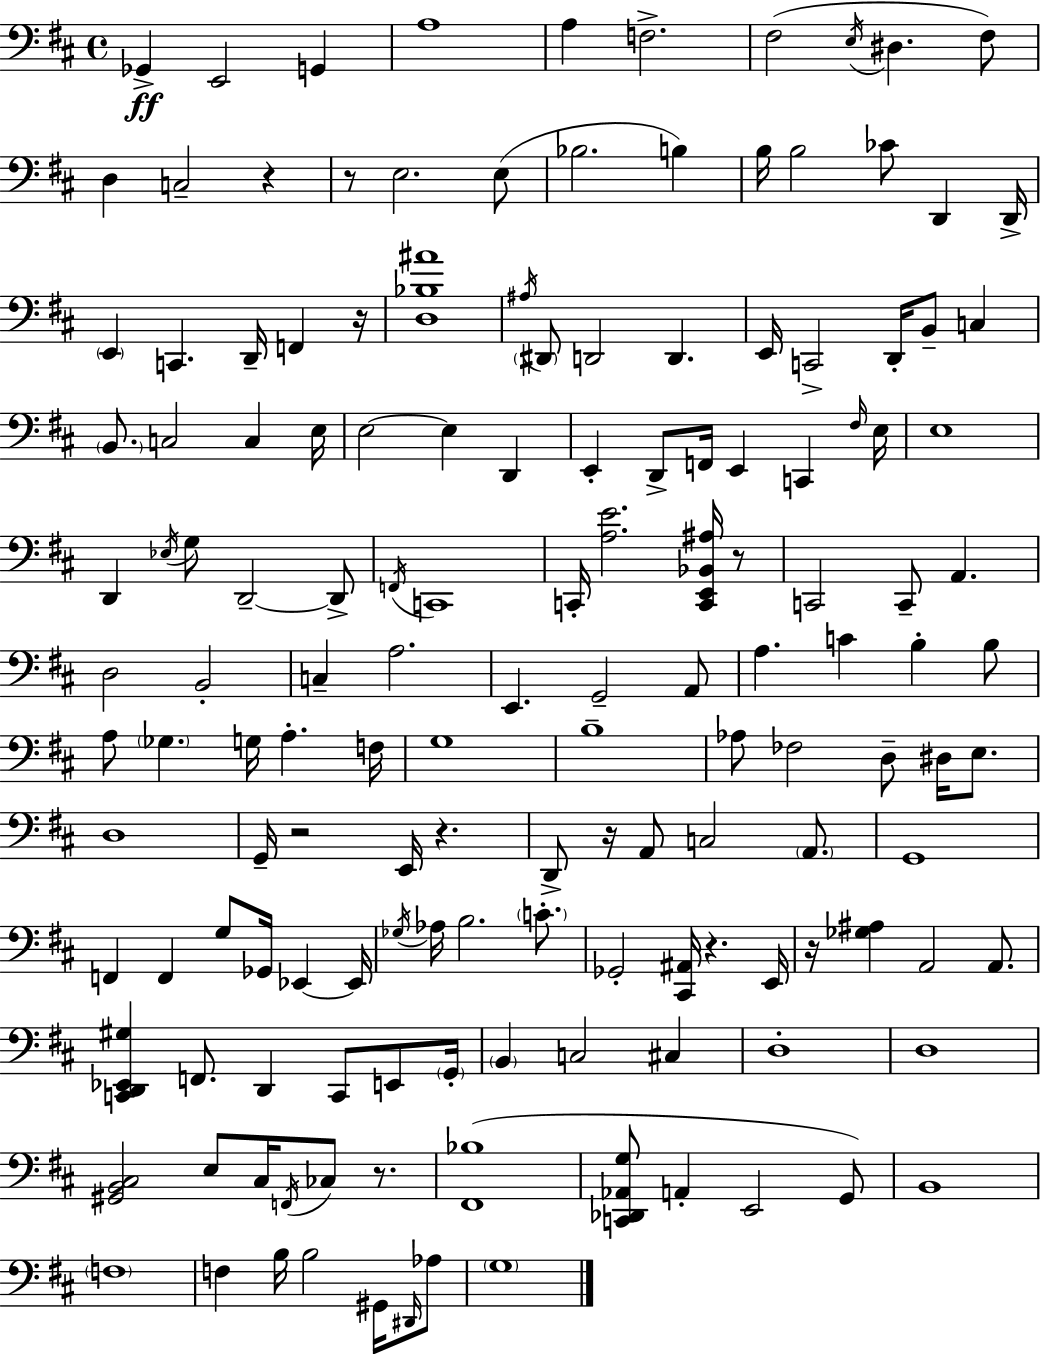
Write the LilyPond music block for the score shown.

{
  \clef bass
  \time 4/4
  \defaultTimeSignature
  \key d \major
  ges,4->\ff e,2 g,4 | a1 | a4 f2.-> | fis2( \acciaccatura { e16 } dis4. fis8) | \break d4 c2-- r4 | r8 e2. e8( | bes2. b4) | b16 b2 ces'8 d,4 d,16-> | \break \parenthesize e,4 c,4. d,16-- f,4 r16 | <d bes ais'>1 | \acciaccatura { ais16 } \parenthesize dis,8 d,2 d,4. | e,16 c,2-> d,16-. b,8-- c4 | \break \parenthesize b,8. c2 c4 e16 | e2~ e4 d,4 | e,4-. d,8-> f,16 e,4 c,4 \grace { fis16 } e16 | e1 | \break d,4 \acciaccatura { ees16 } g8 d,2--~ d,8-> | \acciaccatura { f,16 } c,1 | c,16-. <a e'>2. <c, e, bes, ais>16 r8 | c,2 c,8-- a,4. | \break d2 b,2-. | c4-- a2. | e,4. g,2-- a,8 | a4. c'4 b4-. b8 | \break a8 \parenthesize ges4. g16 a4.-. f16 | g1 | b1-- | aes8 fes2 d8-- dis16 e8. | \break d1 | g,16-- r2 e,16 r4. | d,8-> r16 a,8 c2 \parenthesize a,8. | g,1 | \break f,4 f,4 g8 ges,16 ees,4~ ees,16 | \acciaccatura { ges16 } aes16 b2. \parenthesize c'8.-. | ges,2-. <cis, ais,>16 r4. e,16 | r16 <ges ais>4 a,2 a,8. | \break <c, d, ees, gis>4 f,8. d,4 c,8 e,8 \parenthesize g,16-. | \parenthesize b,4 c2 cis4 | d1-. | d1 | \break <gis, b, cis>2 e8 cis16 \acciaccatura { f,16 } ces8 r8. | <fis, bes>1( | <c, des, aes, g>8 a,4-. e,2 g,8) | b,1 | \break \parenthesize f1 | f4 b16 b2 gis,16 \grace { dis,16 } aes8 | \parenthesize g1 | \bar "|."
}